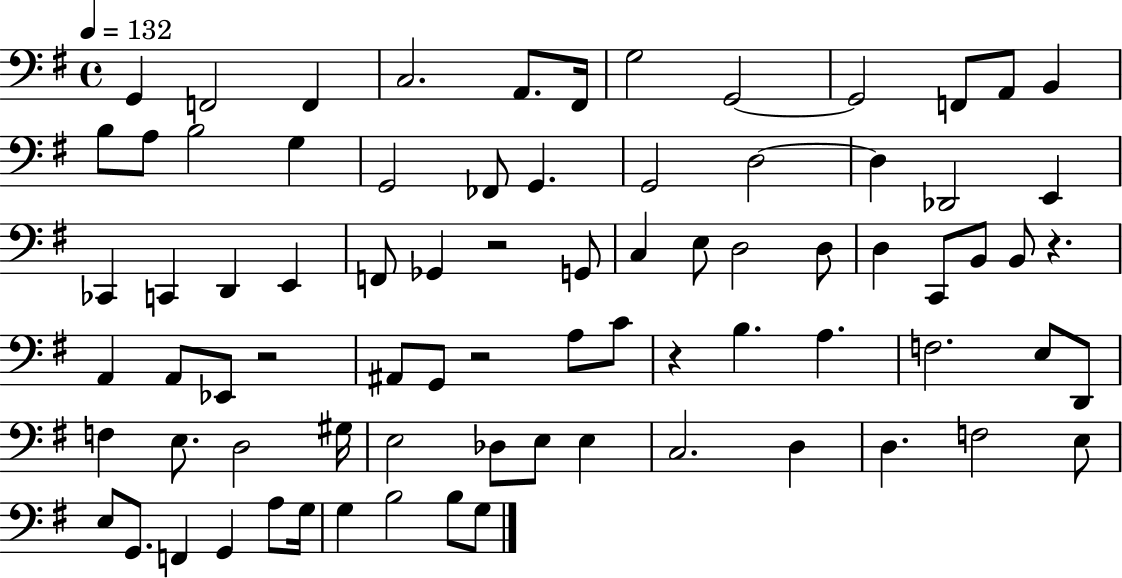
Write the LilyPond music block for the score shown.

{
  \clef bass
  \time 4/4
  \defaultTimeSignature
  \key g \major
  \tempo 4 = 132
  g,4 f,2 f,4 | c2. a,8. fis,16 | g2 g,2~ | g,2 f,8 a,8 b,4 | \break b8 a8 b2 g4 | g,2 fes,8 g,4. | g,2 d2~ | d4 des,2 e,4 | \break ces,4 c,4 d,4 e,4 | f,8 ges,4 r2 g,8 | c4 e8 d2 d8 | d4 c,8 b,8 b,8 r4. | \break a,4 a,8 ees,8 r2 | ais,8 g,8 r2 a8 c'8 | r4 b4. a4. | f2. e8 d,8 | \break f4 e8. d2 gis16 | e2 des8 e8 e4 | c2. d4 | d4. f2 e8 | \break e8 g,8. f,4 g,4 a8 g16 | g4 b2 b8 g8 | \bar "|."
}